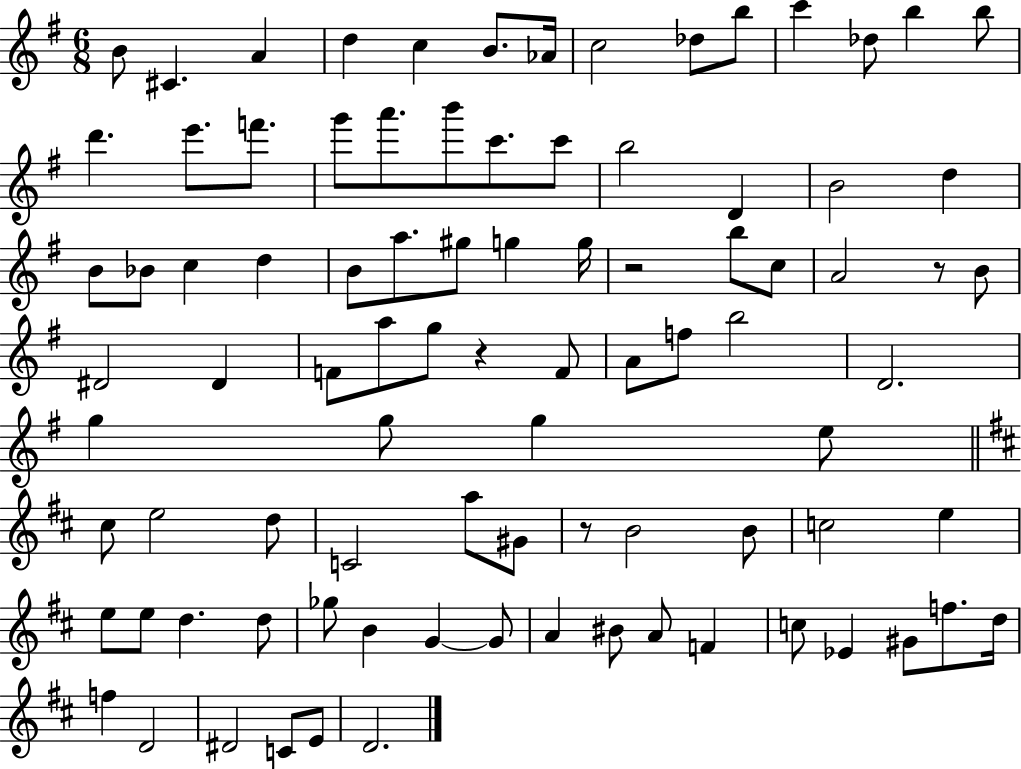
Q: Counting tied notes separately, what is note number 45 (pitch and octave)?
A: F4